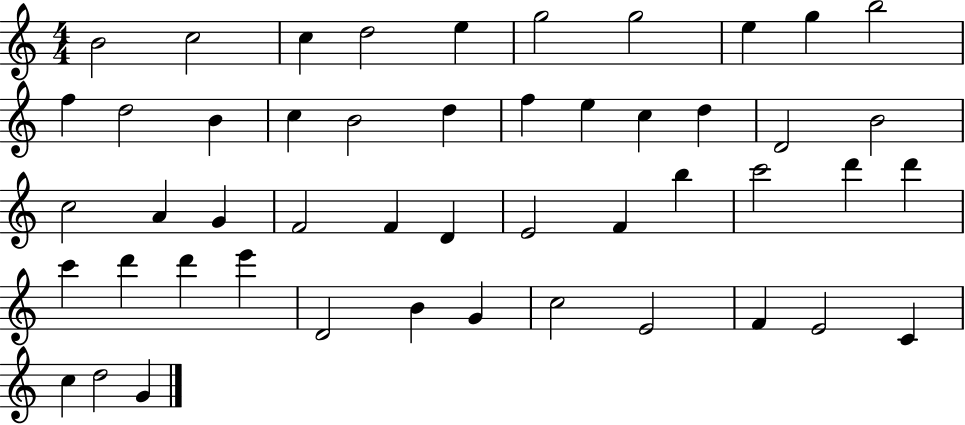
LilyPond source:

{
  \clef treble
  \numericTimeSignature
  \time 4/4
  \key c \major
  b'2 c''2 | c''4 d''2 e''4 | g''2 g''2 | e''4 g''4 b''2 | \break f''4 d''2 b'4 | c''4 b'2 d''4 | f''4 e''4 c''4 d''4 | d'2 b'2 | \break c''2 a'4 g'4 | f'2 f'4 d'4 | e'2 f'4 b''4 | c'''2 d'''4 d'''4 | \break c'''4 d'''4 d'''4 e'''4 | d'2 b'4 g'4 | c''2 e'2 | f'4 e'2 c'4 | \break c''4 d''2 g'4 | \bar "|."
}